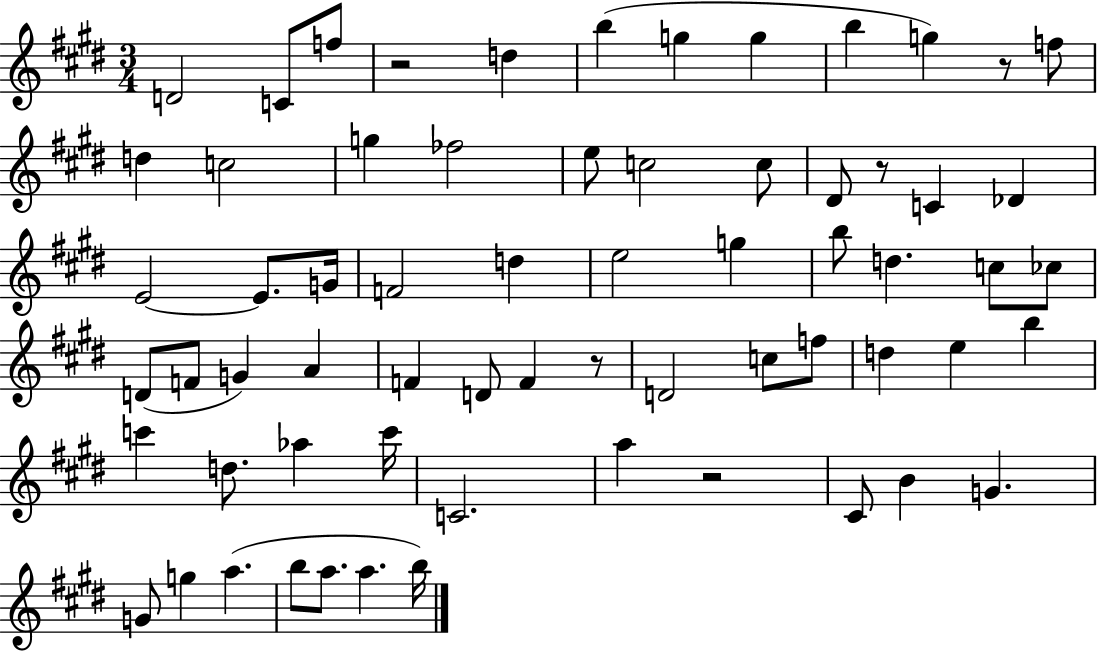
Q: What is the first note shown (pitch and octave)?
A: D4